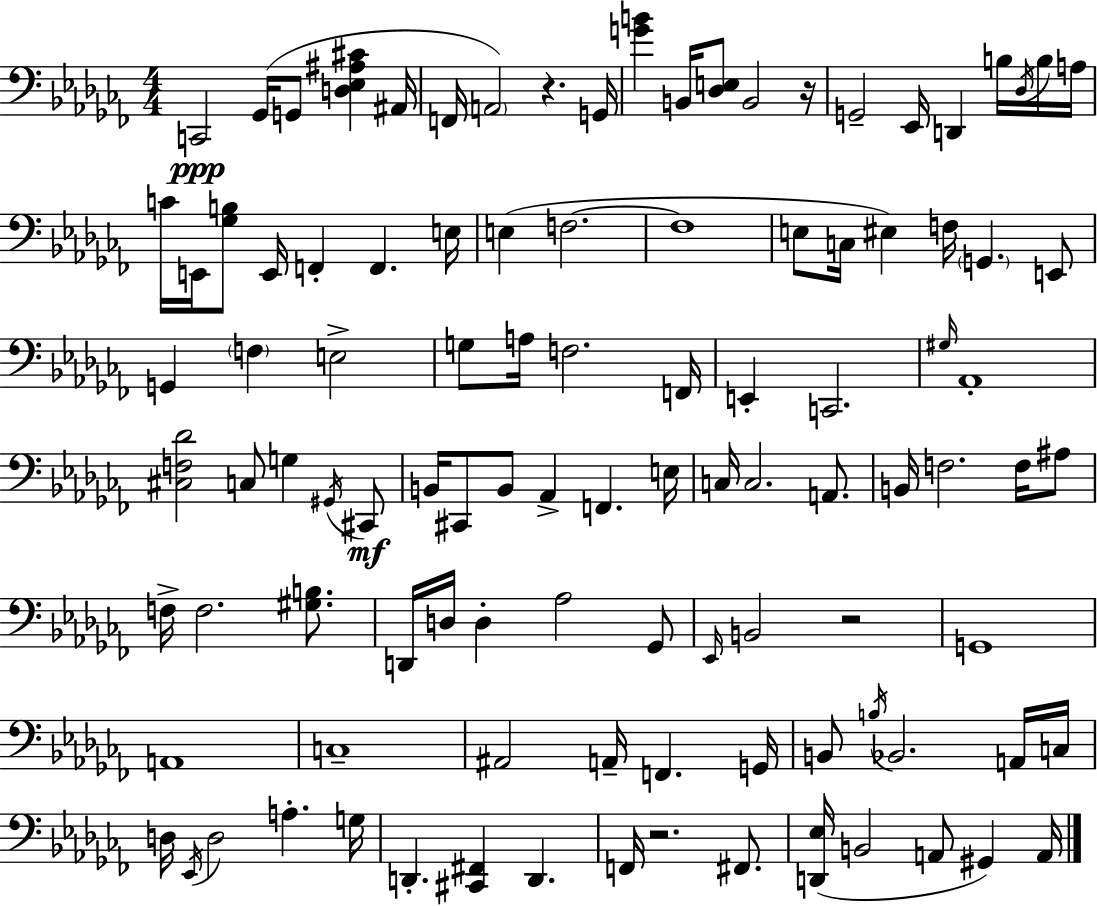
C2/h Gb2/s G2/e [D3,Eb3,A#3,C#4]/q A#2/s F2/s A2/h R/q. G2/s [G4,B4]/q B2/s [Db3,E3]/e B2/h R/s G2/h Eb2/s D2/q B3/s {Db3/s} B3/s A3/s C4/s E2/s [Gb3,B3]/e E2/s F2/q F2/q. E3/s E3/q F3/h. F3/w E3/e C3/s E#3/q F3/s G2/q. E2/e G2/q F3/q E3/h G3/e A3/s F3/h. F2/s E2/q C2/h. {G#3/s} Ab2/w [C#3,F3,Db4]/h C3/e G3/q {G#2/s} C#2/e B2/s C#2/e B2/e Ab2/q F2/q. E3/s C3/s C3/h. A2/e. B2/s F3/h. F3/s A#3/e F3/s F3/h. [G#3,B3]/e. D2/s D3/s D3/q Ab3/h Gb2/e {Eb2/s} B2/h R/h G2/w A2/w C3/w A#2/h A2/s F2/q. G2/s B2/e {B3/s} Bb2/h. A2/s C3/s D3/s {Eb2/s} D3/h A3/q. G3/s D2/q. [C#2,F#2]/q D2/q. F2/s R/h. F#2/e. [D2,Eb3]/s B2/h A2/e G#2/q A2/s